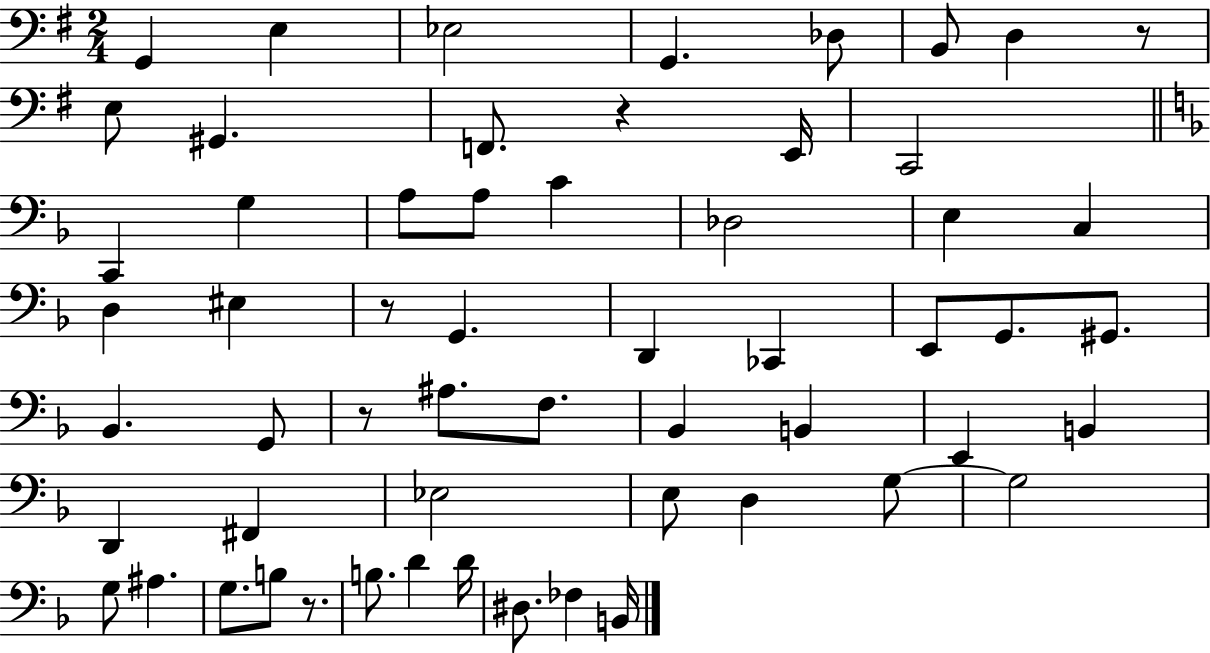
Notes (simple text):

G2/q E3/q Eb3/h G2/q. Db3/e B2/e D3/q R/e E3/e G#2/q. F2/e. R/q E2/s C2/h C2/q G3/q A3/e A3/e C4/q Db3/h E3/q C3/q D3/q E#3/q R/e G2/q. D2/q Cb2/q E2/e G2/e. G#2/e. Bb2/q. G2/e R/e A#3/e. F3/e. Bb2/q B2/q E2/q B2/q D2/q F#2/q Eb3/h E3/e D3/q G3/e G3/h G3/e A#3/q. G3/e. B3/e R/e. B3/e. D4/q D4/s D#3/e. Fb3/q B2/s